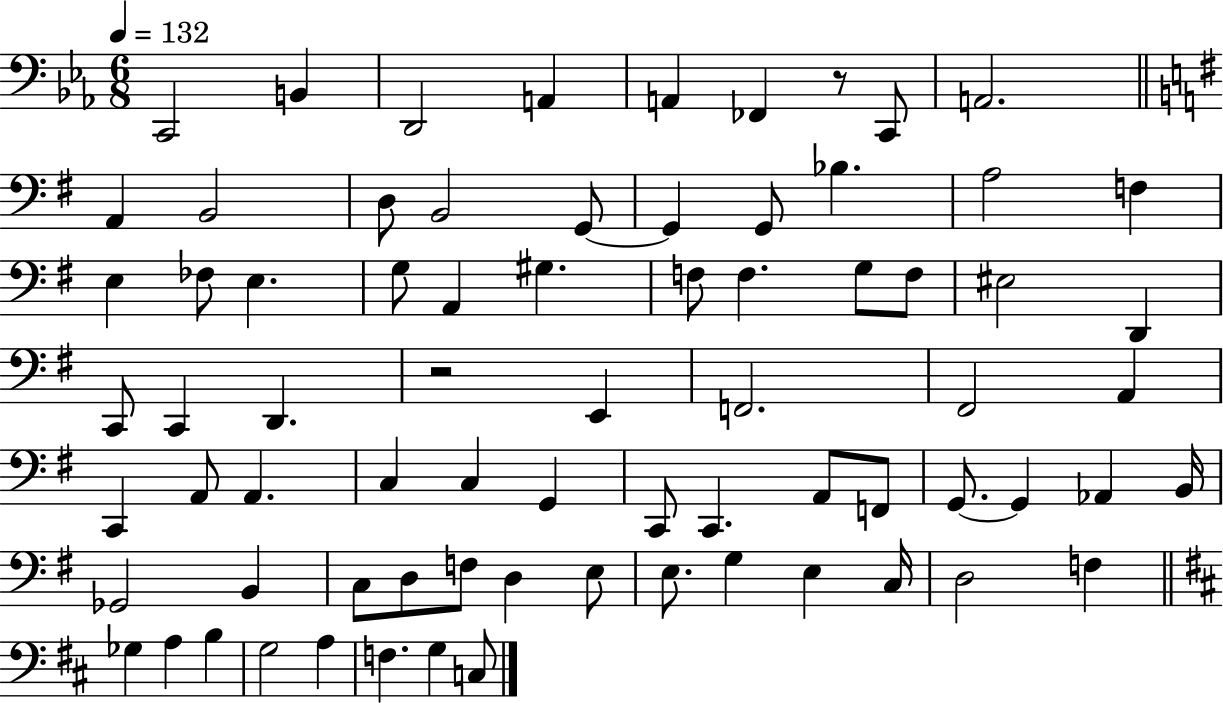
{
  \clef bass
  \numericTimeSignature
  \time 6/8
  \key ees \major
  \tempo 4 = 132
  c,2 b,4 | d,2 a,4 | a,4 fes,4 r8 c,8 | a,2. | \break \bar "||" \break \key e \minor a,4 b,2 | d8 b,2 g,8~ | g,4 g,8 bes4. | a2 f4 | \break e4 fes8 e4. | g8 a,4 gis4. | f8 f4. g8 f8 | eis2 d,4 | \break c,8 c,4 d,4. | r2 e,4 | f,2. | fis,2 a,4 | \break c,4 a,8 a,4. | c4 c4 g,4 | c,8 c,4. a,8 f,8 | g,8.~ g,4 aes,4 b,16 | \break ges,2 b,4 | c8 d8 f8 d4 e8 | e8. g4 e4 c16 | d2 f4 | \break \bar "||" \break \key d \major ges4 a4 b4 | g2 a4 | f4. g4 c8 | \bar "|."
}